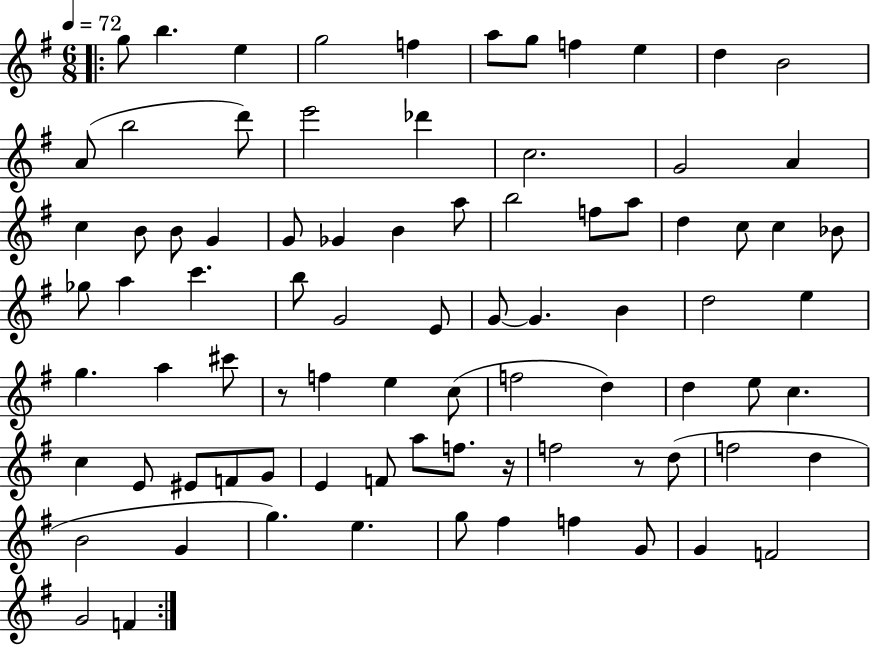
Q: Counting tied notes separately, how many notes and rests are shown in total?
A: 84